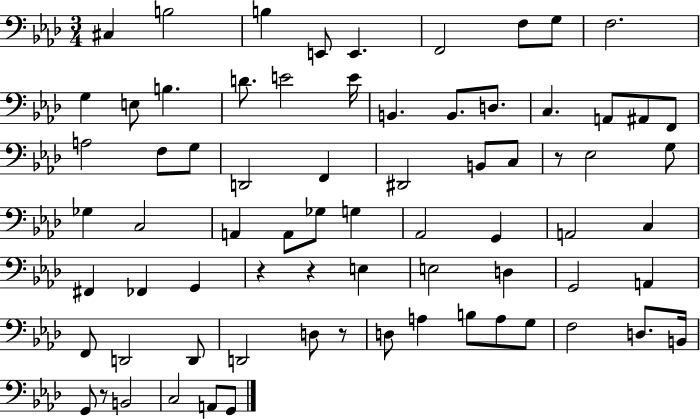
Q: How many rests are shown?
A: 5